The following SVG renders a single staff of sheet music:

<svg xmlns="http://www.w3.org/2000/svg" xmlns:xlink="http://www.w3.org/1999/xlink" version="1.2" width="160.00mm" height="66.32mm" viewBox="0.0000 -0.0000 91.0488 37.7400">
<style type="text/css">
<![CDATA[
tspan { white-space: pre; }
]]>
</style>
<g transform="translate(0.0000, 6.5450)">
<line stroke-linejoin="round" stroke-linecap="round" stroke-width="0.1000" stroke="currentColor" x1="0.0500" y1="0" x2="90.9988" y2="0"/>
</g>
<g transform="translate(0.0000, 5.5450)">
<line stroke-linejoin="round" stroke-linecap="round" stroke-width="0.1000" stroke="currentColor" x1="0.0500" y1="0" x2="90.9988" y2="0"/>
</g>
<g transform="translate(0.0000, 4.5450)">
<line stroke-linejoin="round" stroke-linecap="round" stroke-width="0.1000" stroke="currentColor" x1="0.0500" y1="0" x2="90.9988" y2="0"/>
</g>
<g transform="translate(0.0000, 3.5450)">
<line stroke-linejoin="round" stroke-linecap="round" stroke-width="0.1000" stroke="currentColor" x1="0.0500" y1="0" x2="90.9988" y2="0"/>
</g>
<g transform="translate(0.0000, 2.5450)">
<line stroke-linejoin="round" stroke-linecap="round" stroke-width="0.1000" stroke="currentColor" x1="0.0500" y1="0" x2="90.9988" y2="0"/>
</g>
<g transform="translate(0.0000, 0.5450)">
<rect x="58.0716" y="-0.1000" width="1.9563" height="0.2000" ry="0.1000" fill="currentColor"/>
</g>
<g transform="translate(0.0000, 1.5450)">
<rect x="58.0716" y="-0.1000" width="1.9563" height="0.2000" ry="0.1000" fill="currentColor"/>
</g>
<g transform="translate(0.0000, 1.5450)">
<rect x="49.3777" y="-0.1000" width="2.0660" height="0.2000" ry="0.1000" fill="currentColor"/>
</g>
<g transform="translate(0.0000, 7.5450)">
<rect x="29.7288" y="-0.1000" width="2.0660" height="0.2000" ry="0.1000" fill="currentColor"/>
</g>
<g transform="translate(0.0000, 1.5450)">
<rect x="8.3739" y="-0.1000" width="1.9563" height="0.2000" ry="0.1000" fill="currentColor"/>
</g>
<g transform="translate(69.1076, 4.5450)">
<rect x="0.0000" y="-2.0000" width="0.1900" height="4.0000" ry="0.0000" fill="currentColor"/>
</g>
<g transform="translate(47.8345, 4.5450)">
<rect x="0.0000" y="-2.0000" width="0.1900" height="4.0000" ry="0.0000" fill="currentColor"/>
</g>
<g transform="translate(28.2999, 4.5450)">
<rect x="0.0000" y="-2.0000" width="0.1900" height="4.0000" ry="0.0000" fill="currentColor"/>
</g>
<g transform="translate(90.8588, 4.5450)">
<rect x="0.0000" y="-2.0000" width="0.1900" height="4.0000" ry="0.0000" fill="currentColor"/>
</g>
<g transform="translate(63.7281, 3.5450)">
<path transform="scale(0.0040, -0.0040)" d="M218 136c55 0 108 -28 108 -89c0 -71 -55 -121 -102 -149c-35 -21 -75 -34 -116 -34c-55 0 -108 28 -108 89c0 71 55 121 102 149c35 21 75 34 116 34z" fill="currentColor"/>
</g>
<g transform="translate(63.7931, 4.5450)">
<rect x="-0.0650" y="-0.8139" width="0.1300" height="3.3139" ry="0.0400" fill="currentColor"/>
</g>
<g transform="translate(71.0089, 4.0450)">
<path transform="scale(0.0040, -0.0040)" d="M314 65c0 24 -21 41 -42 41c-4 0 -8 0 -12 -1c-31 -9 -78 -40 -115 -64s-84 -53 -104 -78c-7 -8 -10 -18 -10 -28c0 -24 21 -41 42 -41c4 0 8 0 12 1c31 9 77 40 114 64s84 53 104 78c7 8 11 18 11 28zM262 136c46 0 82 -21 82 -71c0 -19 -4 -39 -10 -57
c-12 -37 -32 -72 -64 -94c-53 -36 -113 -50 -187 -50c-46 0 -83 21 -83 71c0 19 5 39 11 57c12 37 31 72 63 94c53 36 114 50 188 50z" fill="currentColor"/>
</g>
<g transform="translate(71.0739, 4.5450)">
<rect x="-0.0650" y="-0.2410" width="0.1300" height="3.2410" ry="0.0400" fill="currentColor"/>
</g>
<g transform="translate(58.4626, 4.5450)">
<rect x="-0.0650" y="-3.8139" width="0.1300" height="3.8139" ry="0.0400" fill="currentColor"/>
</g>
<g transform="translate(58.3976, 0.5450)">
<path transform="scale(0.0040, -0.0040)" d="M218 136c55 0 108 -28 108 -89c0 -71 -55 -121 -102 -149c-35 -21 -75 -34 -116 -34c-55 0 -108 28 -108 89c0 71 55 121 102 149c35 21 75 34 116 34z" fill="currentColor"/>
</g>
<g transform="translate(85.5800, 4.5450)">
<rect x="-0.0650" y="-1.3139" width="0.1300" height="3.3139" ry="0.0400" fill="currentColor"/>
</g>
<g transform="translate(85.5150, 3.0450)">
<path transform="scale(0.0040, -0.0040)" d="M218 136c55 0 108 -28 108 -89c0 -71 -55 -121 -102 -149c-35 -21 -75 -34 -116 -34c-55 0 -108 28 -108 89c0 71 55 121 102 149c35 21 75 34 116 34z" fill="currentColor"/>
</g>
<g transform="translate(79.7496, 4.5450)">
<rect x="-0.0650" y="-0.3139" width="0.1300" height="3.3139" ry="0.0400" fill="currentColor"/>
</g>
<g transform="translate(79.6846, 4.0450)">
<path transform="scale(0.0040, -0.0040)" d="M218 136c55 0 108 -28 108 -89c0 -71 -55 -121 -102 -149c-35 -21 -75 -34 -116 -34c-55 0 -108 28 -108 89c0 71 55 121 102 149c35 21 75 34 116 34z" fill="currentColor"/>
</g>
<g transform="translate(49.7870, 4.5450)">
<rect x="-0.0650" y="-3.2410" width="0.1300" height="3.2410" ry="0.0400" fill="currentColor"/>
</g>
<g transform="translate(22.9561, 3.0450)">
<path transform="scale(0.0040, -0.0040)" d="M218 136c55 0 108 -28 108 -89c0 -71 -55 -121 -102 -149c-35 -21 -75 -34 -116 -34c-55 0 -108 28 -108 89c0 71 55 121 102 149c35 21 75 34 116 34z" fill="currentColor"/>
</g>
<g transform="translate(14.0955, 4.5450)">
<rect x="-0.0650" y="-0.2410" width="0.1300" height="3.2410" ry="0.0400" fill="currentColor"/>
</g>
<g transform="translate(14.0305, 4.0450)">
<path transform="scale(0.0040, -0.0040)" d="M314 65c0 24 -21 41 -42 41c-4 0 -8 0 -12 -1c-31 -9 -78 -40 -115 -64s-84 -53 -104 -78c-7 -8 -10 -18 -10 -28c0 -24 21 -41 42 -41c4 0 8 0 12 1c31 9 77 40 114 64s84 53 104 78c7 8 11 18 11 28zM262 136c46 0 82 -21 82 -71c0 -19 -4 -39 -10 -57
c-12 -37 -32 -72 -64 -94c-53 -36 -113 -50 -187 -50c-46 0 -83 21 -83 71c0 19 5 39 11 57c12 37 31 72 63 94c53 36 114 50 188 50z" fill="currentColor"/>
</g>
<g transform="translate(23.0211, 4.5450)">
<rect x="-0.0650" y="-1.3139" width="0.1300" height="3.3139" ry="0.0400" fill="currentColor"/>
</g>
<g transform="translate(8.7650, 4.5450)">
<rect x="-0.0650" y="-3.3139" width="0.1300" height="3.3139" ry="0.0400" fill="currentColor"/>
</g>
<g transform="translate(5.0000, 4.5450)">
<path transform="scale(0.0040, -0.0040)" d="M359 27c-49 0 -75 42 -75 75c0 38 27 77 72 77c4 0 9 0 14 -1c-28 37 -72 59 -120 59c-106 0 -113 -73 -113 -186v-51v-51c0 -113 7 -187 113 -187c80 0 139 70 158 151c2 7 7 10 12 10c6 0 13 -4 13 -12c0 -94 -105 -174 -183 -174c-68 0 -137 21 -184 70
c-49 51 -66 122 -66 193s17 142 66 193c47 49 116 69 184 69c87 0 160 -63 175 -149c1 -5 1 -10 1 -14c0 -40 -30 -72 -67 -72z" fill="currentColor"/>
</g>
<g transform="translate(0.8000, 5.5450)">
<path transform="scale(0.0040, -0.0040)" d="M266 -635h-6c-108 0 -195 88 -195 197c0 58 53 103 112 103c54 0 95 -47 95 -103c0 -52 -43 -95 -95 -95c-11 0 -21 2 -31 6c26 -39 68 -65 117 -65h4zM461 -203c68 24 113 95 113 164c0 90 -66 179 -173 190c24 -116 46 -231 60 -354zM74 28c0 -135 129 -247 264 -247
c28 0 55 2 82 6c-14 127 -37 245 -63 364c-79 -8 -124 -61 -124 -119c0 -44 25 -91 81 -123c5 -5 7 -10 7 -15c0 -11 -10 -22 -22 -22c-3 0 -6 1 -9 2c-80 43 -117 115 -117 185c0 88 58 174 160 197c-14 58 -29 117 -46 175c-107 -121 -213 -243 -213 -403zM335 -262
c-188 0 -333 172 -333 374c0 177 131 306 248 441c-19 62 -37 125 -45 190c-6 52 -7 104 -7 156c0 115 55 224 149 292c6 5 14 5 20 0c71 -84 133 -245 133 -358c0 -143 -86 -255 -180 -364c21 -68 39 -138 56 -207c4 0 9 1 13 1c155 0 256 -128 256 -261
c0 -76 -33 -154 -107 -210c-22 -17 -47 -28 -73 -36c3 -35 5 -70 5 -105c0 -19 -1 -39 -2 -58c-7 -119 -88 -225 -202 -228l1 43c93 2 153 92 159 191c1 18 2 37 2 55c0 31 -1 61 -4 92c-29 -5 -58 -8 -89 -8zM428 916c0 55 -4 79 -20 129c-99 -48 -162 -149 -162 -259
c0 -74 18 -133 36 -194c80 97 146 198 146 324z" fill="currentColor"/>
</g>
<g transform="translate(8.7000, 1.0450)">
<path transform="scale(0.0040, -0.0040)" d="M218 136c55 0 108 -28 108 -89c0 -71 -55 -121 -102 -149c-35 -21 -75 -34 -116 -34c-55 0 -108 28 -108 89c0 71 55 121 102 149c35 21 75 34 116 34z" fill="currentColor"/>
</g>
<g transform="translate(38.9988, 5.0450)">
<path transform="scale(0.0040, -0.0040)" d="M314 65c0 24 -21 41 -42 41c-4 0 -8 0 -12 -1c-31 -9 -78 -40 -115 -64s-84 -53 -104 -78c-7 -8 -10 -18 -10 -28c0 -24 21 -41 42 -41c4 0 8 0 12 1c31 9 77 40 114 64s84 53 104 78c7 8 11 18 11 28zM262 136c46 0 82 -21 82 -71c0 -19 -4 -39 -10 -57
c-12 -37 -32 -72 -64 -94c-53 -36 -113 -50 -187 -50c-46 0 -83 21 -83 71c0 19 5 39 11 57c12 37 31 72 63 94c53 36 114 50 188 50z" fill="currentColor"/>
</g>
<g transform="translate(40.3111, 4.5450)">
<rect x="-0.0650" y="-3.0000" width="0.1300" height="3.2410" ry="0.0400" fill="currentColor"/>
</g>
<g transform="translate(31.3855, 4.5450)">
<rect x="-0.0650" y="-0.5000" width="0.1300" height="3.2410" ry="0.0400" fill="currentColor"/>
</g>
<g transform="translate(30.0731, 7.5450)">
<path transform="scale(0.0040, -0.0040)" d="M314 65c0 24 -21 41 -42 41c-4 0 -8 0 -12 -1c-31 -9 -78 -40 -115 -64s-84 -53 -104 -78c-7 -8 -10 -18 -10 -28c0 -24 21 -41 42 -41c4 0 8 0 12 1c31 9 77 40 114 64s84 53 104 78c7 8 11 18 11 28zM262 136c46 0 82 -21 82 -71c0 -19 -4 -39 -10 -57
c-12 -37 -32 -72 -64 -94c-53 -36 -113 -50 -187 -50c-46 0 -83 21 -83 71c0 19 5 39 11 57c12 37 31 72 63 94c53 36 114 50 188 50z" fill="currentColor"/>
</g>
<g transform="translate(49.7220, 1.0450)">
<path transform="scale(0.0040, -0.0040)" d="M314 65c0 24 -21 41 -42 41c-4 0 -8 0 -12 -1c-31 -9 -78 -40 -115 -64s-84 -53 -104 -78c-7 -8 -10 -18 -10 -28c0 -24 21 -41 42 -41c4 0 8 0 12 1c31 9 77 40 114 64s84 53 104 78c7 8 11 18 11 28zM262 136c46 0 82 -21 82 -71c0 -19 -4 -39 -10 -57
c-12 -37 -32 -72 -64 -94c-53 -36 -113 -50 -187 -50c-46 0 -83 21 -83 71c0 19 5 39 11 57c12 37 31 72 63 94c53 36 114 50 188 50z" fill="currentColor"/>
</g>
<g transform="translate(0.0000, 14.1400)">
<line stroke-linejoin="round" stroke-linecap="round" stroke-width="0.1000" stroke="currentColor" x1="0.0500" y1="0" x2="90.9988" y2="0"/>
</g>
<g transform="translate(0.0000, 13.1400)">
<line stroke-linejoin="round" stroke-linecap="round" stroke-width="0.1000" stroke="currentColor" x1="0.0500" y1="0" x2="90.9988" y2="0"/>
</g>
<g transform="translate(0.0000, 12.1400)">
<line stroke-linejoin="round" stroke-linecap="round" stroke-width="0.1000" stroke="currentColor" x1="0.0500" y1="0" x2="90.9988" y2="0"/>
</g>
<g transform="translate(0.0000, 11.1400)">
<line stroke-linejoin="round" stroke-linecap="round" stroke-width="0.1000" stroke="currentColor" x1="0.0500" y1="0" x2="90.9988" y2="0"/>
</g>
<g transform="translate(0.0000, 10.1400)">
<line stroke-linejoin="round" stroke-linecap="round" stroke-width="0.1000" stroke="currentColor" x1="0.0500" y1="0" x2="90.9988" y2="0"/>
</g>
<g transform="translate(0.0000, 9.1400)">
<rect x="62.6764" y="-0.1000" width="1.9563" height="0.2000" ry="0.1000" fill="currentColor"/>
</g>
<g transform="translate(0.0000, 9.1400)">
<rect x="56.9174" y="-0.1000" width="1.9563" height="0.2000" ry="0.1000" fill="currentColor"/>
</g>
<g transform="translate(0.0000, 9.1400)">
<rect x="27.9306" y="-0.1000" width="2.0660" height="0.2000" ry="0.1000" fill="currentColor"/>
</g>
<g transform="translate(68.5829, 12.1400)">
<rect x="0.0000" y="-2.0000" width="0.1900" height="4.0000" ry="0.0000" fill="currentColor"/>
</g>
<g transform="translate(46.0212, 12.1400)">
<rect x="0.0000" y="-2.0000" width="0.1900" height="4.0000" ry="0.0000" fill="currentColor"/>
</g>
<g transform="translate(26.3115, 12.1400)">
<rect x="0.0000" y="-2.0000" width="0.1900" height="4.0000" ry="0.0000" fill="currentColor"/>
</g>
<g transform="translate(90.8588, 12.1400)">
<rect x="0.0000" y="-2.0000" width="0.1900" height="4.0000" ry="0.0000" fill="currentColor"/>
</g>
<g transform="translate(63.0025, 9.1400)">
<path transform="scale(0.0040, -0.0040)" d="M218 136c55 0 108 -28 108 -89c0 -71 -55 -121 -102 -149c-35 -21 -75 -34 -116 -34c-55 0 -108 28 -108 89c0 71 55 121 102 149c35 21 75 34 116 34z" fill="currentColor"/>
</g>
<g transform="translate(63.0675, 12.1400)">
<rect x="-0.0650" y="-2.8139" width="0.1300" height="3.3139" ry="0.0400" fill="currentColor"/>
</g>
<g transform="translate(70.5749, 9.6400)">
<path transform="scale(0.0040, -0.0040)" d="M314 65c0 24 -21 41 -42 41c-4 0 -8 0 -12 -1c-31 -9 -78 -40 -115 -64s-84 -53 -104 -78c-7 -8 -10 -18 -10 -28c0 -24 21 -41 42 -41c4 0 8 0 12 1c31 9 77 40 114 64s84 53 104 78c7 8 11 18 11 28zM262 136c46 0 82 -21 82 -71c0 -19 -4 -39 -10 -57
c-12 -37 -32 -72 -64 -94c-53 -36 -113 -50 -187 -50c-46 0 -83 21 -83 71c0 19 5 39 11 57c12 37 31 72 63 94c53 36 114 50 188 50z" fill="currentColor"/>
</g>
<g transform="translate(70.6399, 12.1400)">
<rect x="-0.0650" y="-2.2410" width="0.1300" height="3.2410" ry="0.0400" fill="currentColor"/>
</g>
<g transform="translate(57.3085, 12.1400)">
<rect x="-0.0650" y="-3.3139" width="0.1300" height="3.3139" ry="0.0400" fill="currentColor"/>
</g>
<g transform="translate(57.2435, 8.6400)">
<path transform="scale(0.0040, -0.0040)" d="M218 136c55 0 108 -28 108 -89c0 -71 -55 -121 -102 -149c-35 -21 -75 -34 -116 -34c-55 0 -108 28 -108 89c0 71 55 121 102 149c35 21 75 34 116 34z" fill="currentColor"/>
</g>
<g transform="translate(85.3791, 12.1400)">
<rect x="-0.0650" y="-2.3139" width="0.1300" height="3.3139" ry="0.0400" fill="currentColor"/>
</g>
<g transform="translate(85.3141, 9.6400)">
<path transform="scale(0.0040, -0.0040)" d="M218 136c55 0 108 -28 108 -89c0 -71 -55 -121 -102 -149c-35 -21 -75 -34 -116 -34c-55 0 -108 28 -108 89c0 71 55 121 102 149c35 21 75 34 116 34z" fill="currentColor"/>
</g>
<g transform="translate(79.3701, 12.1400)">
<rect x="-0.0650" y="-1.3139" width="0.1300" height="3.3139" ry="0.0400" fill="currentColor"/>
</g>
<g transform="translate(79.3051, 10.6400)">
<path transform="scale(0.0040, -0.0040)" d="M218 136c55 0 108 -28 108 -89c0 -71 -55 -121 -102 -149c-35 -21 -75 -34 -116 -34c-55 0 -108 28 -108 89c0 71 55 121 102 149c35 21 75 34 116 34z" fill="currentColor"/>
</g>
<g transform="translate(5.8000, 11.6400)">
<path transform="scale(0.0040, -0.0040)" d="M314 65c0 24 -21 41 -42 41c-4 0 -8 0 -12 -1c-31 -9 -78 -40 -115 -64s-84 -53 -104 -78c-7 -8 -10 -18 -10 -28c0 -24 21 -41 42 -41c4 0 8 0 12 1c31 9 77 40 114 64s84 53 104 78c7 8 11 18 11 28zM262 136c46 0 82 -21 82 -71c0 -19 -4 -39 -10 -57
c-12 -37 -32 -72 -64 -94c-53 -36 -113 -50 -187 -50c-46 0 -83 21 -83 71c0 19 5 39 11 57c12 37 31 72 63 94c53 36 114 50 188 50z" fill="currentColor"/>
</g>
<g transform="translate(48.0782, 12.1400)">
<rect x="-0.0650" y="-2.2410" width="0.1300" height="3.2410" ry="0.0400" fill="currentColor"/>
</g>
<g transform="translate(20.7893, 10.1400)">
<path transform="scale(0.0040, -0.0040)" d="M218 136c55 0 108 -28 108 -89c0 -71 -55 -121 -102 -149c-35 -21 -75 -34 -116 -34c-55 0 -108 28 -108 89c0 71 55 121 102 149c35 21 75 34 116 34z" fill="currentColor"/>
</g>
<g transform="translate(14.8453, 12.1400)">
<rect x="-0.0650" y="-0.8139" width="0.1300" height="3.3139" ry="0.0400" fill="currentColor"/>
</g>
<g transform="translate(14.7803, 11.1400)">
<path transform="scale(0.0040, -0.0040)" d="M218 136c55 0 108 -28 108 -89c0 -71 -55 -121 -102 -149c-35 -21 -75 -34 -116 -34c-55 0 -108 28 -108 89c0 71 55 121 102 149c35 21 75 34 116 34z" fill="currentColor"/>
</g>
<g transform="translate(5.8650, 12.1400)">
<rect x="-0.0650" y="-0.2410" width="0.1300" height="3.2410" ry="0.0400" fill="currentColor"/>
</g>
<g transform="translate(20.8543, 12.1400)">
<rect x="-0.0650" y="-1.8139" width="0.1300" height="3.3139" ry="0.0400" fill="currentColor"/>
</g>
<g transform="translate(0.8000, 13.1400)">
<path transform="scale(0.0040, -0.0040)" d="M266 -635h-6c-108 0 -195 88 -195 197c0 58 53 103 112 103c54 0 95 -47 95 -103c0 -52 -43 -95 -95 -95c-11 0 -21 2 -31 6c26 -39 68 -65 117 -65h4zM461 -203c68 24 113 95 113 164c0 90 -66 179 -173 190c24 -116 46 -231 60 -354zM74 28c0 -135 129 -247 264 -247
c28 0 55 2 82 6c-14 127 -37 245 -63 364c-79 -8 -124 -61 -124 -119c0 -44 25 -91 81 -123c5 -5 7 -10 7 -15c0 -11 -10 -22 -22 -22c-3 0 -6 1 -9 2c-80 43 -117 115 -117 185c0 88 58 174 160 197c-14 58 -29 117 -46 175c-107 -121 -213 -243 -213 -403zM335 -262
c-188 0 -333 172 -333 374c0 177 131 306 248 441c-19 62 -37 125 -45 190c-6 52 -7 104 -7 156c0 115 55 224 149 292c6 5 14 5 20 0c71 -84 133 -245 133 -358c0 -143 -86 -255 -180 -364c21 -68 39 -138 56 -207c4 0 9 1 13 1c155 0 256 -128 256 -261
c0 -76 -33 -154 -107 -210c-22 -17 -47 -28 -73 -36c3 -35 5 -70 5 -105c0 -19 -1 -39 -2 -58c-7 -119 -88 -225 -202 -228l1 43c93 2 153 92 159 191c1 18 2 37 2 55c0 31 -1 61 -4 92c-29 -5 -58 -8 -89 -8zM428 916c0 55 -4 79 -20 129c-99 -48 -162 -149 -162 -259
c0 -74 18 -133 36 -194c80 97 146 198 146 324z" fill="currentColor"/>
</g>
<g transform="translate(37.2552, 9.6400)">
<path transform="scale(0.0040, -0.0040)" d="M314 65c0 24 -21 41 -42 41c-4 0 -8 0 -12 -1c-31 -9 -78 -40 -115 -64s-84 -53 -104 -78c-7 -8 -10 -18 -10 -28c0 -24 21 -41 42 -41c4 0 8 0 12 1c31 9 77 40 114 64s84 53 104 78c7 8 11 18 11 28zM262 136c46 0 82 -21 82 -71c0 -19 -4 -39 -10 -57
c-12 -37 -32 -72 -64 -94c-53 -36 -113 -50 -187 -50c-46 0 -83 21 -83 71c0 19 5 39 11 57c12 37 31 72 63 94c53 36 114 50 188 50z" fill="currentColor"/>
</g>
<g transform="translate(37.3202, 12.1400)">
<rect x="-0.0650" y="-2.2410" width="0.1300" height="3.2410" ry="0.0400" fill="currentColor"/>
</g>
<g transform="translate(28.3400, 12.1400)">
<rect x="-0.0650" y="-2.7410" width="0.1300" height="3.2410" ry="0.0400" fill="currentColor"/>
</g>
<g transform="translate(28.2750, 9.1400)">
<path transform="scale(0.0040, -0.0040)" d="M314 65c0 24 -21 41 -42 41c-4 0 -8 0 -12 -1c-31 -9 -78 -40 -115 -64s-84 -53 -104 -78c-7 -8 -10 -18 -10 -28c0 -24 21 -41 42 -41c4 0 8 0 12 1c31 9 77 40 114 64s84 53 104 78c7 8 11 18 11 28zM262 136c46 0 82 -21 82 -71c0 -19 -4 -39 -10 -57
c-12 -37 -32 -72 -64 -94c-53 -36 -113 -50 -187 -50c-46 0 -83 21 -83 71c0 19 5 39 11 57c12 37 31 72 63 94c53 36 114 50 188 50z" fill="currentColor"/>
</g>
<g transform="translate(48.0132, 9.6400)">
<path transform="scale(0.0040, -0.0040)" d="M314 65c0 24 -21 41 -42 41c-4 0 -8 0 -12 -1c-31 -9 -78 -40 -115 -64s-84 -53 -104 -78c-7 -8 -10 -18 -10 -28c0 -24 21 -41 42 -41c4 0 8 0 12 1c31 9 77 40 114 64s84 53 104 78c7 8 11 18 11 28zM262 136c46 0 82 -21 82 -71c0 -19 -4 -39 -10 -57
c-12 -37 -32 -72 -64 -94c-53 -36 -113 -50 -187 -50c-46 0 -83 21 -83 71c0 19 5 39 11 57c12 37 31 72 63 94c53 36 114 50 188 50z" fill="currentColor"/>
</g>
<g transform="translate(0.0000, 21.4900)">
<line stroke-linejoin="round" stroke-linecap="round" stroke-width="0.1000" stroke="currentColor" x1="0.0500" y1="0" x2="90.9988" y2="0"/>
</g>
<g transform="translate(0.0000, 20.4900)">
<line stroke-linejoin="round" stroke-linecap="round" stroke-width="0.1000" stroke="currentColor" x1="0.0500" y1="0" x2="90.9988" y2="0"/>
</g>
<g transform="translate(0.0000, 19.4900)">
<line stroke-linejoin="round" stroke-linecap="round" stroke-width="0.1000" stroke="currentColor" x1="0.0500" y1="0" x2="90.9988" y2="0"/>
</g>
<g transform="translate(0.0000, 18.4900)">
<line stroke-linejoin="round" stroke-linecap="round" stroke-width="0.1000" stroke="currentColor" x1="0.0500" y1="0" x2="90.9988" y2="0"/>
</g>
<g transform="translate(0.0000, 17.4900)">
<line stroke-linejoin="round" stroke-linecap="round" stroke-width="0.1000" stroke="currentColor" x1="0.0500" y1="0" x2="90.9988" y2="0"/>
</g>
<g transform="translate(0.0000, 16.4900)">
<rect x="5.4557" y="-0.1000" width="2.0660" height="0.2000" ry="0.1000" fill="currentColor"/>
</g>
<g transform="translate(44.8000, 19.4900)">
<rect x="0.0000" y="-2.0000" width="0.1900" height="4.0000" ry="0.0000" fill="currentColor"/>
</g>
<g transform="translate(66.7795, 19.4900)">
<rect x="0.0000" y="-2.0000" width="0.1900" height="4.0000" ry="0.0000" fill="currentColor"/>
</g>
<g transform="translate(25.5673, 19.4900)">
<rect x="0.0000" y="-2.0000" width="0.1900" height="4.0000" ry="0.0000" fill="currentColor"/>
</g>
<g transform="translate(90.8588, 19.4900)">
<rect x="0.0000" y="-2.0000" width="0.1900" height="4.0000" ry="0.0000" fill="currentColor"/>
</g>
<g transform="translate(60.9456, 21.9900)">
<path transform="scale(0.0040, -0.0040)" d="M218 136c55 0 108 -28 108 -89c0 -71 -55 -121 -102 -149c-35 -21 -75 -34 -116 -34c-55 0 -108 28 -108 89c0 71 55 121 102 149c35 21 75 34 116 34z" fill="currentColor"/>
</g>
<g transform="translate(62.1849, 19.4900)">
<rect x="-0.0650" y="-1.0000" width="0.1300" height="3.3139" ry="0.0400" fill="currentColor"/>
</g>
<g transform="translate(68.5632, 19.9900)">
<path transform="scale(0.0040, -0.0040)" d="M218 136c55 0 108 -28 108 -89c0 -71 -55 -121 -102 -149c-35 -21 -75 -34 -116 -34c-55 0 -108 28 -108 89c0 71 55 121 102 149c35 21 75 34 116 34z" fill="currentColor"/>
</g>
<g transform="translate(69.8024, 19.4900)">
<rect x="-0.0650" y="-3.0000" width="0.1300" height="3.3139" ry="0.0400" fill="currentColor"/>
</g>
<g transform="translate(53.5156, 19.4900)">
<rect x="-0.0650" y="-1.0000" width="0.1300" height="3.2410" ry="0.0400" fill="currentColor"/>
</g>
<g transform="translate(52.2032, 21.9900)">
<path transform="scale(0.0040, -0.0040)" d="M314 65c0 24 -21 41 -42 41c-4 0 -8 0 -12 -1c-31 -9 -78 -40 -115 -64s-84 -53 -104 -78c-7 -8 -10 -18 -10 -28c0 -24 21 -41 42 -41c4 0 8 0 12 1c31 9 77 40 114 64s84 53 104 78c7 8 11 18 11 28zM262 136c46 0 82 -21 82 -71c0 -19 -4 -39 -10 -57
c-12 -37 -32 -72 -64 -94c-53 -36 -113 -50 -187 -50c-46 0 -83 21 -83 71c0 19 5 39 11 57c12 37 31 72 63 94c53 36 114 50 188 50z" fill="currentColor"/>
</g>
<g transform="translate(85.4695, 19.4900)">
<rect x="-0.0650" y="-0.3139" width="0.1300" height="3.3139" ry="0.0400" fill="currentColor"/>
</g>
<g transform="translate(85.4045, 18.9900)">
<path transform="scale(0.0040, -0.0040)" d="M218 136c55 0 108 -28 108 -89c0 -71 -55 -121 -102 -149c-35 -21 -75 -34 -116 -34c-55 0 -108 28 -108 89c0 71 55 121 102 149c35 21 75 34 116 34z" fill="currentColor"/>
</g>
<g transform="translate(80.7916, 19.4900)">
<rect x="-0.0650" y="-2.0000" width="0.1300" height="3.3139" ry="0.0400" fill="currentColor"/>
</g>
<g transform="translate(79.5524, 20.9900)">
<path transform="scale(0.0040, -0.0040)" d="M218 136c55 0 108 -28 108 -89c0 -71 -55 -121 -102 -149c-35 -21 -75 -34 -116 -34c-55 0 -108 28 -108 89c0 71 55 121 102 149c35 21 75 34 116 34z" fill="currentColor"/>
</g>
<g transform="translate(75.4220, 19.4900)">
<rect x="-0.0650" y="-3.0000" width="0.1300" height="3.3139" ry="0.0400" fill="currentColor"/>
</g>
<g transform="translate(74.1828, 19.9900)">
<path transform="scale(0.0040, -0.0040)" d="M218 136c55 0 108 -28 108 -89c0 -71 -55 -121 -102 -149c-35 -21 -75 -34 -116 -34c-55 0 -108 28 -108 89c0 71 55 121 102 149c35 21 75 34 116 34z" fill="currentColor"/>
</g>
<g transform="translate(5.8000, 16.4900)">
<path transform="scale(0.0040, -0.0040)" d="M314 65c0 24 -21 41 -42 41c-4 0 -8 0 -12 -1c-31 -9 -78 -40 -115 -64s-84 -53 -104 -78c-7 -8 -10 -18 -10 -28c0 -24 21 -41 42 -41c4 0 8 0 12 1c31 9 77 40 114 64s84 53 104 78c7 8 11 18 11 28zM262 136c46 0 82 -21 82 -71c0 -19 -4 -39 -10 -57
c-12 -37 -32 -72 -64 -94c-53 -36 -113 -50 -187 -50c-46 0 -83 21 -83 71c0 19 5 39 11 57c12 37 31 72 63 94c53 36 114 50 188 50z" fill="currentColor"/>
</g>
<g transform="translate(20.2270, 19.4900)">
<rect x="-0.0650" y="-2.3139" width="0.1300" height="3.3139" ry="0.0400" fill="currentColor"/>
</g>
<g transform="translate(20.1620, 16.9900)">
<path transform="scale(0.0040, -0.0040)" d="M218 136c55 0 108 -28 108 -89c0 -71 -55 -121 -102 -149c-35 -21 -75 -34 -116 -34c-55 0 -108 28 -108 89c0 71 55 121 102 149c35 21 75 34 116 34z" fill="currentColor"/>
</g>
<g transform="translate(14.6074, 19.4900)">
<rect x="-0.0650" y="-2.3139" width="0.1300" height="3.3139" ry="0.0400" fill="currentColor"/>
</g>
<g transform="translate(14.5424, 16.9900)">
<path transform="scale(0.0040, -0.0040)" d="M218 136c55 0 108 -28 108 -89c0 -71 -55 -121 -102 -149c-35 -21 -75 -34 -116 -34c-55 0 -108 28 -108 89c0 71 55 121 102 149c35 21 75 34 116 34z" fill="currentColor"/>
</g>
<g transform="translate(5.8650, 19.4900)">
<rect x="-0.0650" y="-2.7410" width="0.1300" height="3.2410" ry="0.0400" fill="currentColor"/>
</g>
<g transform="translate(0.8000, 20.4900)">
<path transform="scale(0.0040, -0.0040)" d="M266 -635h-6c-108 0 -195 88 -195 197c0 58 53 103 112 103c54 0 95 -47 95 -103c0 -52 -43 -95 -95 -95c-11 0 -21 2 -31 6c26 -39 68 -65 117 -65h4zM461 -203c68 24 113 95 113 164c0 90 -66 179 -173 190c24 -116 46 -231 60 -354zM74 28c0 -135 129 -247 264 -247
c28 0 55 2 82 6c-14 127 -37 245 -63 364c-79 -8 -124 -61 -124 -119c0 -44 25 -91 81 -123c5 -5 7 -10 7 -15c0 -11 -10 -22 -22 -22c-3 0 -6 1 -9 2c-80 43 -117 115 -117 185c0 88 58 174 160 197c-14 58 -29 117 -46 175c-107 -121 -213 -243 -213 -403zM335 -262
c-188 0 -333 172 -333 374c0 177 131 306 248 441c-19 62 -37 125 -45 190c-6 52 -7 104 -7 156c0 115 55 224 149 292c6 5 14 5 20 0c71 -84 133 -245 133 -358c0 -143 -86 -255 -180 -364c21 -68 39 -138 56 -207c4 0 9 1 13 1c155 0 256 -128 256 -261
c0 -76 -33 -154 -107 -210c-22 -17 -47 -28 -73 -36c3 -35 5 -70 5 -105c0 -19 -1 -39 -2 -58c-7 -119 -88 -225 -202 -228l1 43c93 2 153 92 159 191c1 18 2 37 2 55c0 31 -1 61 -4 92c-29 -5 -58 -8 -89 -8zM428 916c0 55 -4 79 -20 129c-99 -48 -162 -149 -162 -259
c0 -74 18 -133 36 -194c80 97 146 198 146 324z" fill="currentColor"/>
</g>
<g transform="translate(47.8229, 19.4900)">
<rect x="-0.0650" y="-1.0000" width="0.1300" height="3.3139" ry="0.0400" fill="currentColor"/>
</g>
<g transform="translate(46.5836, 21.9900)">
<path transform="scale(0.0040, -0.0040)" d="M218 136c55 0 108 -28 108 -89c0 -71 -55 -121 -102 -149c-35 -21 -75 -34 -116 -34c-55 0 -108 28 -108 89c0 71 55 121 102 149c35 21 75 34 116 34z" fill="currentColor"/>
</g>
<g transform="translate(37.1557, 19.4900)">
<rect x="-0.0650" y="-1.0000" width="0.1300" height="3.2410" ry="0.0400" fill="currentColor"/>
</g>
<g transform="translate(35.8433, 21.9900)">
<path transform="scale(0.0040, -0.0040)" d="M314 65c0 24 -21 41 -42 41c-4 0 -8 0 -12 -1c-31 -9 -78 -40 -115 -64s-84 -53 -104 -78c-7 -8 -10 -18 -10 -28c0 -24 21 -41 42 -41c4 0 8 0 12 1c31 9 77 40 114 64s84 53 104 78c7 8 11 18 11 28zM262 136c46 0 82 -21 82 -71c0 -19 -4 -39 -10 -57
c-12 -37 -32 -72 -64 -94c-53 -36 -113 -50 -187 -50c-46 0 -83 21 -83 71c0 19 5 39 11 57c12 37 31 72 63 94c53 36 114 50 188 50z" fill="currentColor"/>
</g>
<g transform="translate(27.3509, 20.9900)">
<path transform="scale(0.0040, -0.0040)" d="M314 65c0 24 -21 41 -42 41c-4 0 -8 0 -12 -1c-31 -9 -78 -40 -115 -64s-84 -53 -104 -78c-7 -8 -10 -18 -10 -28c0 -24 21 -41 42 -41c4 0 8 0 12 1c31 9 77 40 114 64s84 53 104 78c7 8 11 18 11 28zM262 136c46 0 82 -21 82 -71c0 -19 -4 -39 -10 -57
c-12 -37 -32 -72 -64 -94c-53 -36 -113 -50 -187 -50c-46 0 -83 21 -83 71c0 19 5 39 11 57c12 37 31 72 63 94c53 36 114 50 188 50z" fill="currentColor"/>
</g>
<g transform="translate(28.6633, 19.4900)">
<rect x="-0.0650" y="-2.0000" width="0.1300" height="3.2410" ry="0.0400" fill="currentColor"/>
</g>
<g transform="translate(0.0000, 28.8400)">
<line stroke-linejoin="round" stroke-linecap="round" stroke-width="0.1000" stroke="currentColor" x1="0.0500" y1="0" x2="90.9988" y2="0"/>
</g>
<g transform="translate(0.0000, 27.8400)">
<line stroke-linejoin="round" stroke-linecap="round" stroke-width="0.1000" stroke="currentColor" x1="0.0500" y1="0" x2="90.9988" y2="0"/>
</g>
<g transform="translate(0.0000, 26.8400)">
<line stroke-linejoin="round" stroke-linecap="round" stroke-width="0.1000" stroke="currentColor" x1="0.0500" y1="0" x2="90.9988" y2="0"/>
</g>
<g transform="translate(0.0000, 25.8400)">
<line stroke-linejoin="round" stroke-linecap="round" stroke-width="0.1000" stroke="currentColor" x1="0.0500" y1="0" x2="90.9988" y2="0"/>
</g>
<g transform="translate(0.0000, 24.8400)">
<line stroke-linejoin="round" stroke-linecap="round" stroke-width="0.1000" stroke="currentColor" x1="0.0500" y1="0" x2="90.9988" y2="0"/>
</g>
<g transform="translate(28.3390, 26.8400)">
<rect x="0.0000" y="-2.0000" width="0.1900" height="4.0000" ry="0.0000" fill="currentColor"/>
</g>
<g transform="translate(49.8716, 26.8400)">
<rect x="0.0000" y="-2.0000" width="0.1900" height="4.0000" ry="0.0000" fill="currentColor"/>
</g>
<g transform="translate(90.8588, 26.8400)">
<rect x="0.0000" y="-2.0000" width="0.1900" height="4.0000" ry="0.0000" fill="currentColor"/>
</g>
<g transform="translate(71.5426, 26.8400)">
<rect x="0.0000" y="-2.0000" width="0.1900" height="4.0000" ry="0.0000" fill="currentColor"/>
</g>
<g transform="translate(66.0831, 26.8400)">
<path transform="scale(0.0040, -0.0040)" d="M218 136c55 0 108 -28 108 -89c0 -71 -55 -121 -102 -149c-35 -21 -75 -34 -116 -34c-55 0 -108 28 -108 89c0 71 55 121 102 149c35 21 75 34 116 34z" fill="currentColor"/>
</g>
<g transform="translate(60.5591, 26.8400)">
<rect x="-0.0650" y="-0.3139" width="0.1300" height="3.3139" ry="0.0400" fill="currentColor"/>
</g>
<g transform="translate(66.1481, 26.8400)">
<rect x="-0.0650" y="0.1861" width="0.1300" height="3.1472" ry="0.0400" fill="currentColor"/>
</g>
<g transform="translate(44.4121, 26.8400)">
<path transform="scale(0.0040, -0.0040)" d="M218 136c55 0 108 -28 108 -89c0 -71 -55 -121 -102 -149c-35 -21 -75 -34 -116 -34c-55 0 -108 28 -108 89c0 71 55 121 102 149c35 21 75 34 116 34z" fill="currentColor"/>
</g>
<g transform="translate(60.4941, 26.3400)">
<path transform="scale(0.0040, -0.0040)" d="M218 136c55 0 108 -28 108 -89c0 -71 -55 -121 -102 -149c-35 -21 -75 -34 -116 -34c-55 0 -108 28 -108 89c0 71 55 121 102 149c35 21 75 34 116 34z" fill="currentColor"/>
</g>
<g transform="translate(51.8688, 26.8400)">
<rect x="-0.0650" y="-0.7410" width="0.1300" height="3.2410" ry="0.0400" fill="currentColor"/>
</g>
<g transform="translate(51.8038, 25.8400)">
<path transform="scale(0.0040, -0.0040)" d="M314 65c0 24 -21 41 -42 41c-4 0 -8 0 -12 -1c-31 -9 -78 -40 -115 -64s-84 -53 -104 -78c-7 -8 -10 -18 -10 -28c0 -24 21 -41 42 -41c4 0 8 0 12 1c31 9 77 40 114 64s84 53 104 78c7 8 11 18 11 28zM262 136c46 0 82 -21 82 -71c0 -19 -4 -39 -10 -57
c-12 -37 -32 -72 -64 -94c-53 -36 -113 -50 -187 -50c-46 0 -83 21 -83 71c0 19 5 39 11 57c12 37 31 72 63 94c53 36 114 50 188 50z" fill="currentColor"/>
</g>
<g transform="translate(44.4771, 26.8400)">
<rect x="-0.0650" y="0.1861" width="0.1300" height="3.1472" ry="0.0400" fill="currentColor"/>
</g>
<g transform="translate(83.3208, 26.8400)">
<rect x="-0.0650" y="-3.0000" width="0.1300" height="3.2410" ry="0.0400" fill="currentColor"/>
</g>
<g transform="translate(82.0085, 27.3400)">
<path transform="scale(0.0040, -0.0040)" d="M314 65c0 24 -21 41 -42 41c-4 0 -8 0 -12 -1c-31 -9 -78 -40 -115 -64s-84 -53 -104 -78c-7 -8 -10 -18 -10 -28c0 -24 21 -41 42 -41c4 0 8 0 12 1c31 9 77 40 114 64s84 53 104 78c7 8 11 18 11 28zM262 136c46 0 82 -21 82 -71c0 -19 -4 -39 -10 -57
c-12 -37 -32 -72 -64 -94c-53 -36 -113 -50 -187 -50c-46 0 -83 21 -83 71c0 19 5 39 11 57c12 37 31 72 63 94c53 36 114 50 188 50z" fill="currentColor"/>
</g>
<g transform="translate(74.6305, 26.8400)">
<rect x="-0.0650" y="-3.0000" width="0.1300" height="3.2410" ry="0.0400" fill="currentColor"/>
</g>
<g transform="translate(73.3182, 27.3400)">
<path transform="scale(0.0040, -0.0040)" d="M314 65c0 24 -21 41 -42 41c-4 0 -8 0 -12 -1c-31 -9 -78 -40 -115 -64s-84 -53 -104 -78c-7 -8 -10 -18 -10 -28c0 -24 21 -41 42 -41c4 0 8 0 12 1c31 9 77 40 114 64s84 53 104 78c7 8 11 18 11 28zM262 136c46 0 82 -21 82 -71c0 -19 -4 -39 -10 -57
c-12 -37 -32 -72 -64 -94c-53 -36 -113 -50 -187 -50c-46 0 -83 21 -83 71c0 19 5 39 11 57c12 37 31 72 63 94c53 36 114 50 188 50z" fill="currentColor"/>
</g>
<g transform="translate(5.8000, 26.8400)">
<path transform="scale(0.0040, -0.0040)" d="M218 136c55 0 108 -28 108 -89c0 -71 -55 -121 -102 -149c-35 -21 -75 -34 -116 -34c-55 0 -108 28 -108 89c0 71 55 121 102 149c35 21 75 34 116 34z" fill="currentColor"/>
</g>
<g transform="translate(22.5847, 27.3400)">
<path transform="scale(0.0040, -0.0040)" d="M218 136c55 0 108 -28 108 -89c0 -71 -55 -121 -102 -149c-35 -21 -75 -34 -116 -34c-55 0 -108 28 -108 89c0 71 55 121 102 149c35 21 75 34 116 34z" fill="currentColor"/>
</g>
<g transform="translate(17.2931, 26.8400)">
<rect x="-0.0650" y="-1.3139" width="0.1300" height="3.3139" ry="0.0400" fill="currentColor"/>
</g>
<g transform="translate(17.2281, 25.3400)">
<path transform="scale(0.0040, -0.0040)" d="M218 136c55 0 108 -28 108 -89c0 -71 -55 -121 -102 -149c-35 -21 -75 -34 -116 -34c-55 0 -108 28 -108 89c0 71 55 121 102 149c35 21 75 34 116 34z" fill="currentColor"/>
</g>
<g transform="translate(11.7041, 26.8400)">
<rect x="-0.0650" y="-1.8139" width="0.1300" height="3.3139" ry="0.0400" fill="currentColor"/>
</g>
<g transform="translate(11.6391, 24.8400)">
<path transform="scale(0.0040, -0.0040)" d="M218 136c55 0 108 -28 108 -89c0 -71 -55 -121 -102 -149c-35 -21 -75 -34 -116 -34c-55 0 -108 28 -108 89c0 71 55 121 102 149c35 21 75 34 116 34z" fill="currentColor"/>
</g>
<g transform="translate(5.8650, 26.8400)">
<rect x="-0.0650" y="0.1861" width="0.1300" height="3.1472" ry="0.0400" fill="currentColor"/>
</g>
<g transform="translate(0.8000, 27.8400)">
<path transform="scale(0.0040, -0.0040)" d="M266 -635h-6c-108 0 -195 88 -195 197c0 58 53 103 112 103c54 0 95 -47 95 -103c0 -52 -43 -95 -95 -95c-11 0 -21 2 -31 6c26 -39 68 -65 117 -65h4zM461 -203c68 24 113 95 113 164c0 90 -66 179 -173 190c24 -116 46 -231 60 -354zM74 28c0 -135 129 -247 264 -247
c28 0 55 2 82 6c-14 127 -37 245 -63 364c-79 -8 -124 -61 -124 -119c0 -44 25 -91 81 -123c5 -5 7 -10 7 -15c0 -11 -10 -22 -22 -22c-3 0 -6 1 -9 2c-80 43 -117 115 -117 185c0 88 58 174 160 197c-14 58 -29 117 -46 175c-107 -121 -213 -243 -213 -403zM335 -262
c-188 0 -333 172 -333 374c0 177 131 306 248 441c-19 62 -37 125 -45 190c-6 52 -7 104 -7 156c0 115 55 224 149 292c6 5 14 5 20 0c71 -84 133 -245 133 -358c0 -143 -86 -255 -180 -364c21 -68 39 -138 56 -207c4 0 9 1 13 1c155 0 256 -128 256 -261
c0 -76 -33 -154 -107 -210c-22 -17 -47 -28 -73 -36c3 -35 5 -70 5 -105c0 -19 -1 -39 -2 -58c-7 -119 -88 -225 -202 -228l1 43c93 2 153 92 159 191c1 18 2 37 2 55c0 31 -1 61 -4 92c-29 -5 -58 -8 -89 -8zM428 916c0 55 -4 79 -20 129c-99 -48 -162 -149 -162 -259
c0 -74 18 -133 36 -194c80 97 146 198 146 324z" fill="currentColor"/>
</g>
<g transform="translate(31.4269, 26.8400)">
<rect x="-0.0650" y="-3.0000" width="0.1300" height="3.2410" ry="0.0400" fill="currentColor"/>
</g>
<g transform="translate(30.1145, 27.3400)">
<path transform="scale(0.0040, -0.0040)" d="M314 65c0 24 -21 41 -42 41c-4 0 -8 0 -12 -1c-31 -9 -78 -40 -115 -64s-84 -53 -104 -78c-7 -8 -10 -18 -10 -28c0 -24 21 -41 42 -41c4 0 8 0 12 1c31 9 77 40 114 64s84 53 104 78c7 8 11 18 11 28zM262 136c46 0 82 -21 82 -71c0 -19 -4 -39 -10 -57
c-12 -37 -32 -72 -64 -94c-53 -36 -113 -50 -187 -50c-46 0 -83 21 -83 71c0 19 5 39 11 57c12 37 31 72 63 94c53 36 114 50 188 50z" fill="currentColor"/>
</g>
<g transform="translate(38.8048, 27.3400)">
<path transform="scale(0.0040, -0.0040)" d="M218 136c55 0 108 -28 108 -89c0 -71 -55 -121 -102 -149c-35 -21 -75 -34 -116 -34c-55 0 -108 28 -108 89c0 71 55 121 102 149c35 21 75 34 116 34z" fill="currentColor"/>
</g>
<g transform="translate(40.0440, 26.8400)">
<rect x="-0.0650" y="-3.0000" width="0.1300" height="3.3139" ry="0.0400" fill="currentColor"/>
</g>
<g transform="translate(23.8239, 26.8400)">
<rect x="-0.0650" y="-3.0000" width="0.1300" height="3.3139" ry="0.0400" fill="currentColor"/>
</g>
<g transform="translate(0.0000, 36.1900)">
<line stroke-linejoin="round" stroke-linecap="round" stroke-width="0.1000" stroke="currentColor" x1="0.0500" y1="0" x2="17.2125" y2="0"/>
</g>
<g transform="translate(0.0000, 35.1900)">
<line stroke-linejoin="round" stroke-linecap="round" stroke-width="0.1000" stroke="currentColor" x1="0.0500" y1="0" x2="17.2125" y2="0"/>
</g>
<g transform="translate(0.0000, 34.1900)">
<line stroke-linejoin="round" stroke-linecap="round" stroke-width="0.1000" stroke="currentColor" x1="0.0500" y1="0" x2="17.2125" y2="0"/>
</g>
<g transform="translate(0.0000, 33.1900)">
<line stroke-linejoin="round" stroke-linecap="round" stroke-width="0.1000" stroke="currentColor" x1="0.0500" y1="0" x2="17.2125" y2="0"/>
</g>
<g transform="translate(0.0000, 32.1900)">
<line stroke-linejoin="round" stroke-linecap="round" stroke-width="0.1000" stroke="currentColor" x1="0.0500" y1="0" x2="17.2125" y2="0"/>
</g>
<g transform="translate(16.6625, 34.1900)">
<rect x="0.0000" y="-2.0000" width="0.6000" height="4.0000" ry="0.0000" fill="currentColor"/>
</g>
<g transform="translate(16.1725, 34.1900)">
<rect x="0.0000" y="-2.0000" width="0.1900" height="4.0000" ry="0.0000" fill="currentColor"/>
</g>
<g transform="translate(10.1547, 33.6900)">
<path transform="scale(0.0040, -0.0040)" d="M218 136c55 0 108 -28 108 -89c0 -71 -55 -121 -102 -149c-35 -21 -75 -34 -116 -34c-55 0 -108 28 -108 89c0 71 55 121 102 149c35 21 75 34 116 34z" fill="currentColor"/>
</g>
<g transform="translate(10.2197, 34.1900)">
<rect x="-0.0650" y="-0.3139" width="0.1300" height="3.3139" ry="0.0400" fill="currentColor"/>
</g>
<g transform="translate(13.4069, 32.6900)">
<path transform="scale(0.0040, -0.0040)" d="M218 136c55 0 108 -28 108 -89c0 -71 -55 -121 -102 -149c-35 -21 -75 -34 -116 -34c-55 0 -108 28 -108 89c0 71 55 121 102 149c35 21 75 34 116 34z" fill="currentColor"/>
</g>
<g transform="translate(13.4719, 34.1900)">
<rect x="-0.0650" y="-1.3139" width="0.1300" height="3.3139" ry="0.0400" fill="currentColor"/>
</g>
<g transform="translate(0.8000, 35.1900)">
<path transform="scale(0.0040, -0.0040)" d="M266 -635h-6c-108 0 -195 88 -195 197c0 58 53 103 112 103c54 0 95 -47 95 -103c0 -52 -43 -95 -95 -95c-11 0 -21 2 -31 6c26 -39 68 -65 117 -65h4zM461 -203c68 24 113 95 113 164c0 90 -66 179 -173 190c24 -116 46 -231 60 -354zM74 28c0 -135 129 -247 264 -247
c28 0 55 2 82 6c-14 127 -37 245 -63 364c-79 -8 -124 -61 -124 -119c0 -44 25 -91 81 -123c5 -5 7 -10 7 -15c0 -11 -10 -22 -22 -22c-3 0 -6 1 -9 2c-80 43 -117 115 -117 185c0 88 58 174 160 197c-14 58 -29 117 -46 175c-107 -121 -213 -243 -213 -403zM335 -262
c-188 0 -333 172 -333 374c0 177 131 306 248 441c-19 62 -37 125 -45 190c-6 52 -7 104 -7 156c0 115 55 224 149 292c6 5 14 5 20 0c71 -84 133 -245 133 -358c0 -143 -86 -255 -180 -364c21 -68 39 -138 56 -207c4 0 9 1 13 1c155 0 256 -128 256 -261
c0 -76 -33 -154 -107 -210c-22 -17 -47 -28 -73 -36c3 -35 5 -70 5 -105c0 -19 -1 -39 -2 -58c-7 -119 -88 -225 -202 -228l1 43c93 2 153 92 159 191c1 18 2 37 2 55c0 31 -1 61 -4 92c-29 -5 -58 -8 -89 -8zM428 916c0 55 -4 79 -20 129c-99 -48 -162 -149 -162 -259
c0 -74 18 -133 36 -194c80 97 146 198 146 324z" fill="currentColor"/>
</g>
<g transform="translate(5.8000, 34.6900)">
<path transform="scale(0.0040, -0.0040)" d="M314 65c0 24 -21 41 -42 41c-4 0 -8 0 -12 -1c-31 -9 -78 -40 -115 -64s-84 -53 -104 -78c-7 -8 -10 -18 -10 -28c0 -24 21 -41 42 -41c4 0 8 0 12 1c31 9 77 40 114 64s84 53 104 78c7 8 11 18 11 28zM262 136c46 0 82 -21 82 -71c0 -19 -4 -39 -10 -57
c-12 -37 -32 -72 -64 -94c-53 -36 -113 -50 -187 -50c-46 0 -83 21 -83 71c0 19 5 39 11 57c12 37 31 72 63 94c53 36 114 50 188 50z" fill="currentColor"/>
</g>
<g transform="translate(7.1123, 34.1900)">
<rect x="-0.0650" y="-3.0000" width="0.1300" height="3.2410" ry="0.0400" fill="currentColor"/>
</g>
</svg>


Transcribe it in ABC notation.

X:1
T:
M:C
L:1/8
K:C
b2 c4 e2 | C4 A4 | b4 c'2 d2 | c4 c2 e2 |
c4 d2 f2 | a4 g4 | g4 b2 a2 | g4 e2 g2 |
a4 g2 g2 | F4 D4 | D2 D4 D2 | A2 A2 F2 c2 |
B2 f2 e2 A2 | A4 A2 B2 | d4 c2 B2 | A4 A4 |
A4 c2 e2 |]